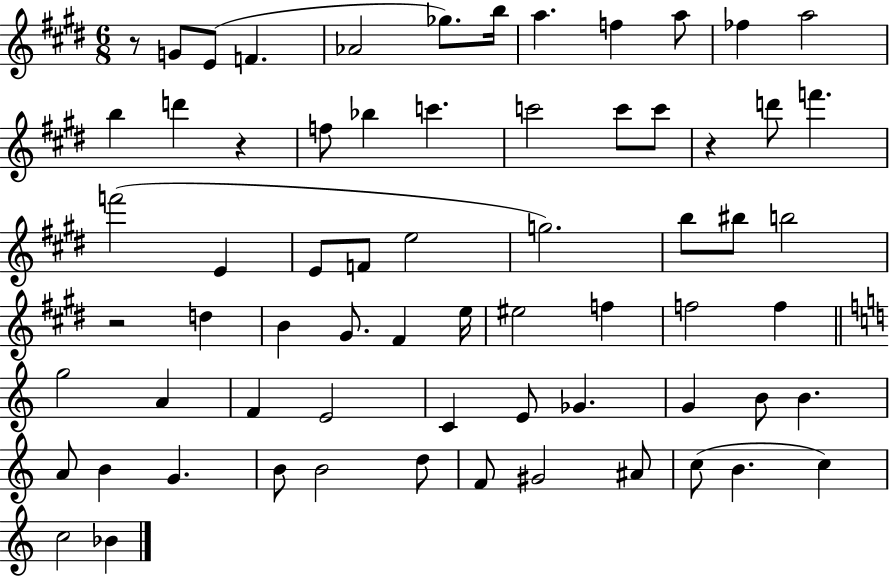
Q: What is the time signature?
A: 6/8